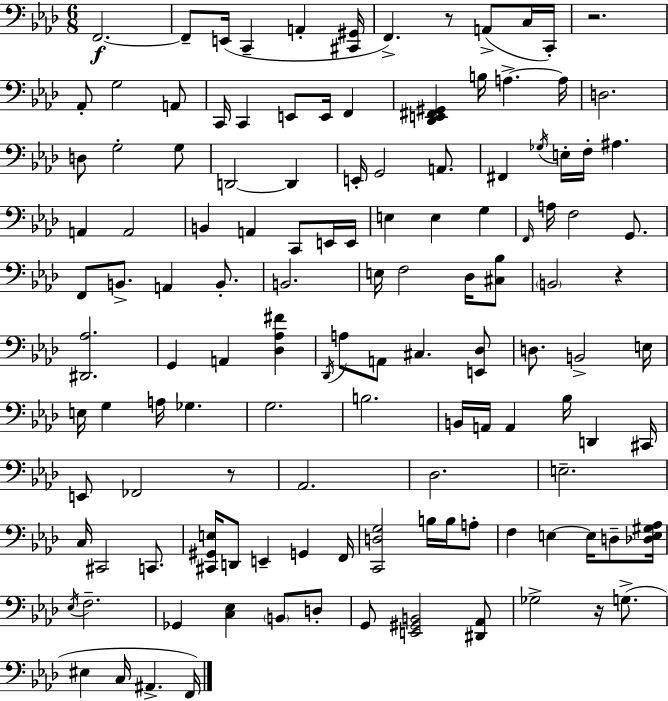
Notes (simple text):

F2/h. F2/e E2/s C2/q A2/q [C#2,G#2]/s F2/q. R/e A2/e C3/s C2/s R/h. Ab2/e G3/h A2/e C2/s C2/q E2/e E2/s F2/q [Db2,E2,F#2,G#2]/q B3/s A3/q. A3/s D3/h. D3/e G3/h G3/e D2/h D2/q E2/s G2/h A2/e. F#2/q {Gb3/s} E3/s F3/s A#3/q. A2/q A2/h B2/q A2/q C2/e E2/s E2/s E3/q E3/q G3/q {F2/s} A3/s F3/h G2/e. F2/e B2/e. A2/q B2/e. B2/h. E3/s F3/h Db3/s [C#3,Bb3]/e B2/h R/q [D#2,Ab3]/h. G2/q A2/q [Db3,Ab3,F#4]/q {Db2/s} A3/e A2/e C#3/q. [E2,Db3]/e D3/e. B2/h E3/s E3/s G3/q A3/s Gb3/q. G3/h. B3/h. B2/s A2/s A2/q Bb3/s D2/q C#2/s E2/e Fb2/h R/e Ab2/h. Db3/h. E3/h. C3/s C#2/h C2/e. [C#2,G#2,E3]/s D2/e E2/q G2/q F2/s [C2,D3,G3]/h B3/s B3/s A3/e F3/q E3/q E3/s D3/e [Db3,E3,G#3,Ab3]/s {Eb3/s} F3/h. Gb2/q [C3,Eb3]/q B2/e D3/e G2/e [E2,G#2,B2]/h [D#2,Ab2]/e Gb3/h R/s G3/e. E#3/q C3/s A#2/q. F2/s